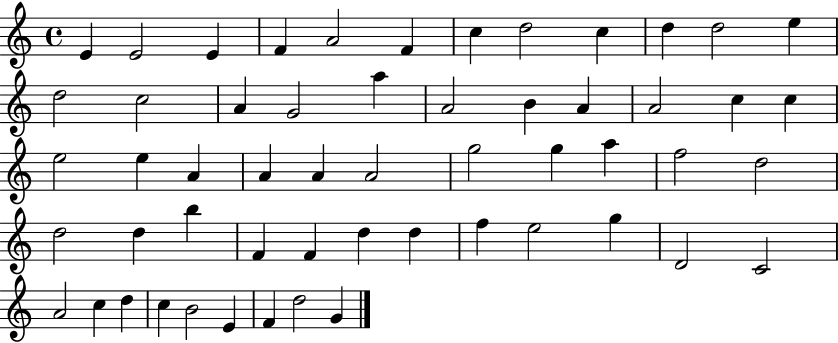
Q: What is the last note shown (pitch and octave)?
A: G4